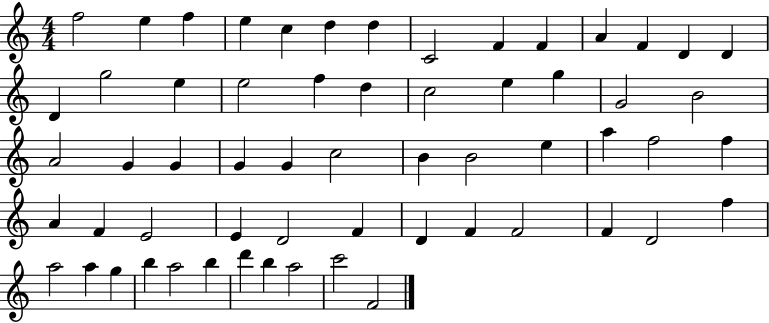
F5/h E5/q F5/q E5/q C5/q D5/q D5/q C4/h F4/q F4/q A4/q F4/q D4/q D4/q D4/q G5/h E5/q E5/h F5/q D5/q C5/h E5/q G5/q G4/h B4/h A4/h G4/q G4/q G4/q G4/q C5/h B4/q B4/h E5/q A5/q F5/h F5/q A4/q F4/q E4/h E4/q D4/h F4/q D4/q F4/q F4/h F4/q D4/h F5/q A5/h A5/q G5/q B5/q A5/h B5/q D6/q B5/q A5/h C6/h F4/h